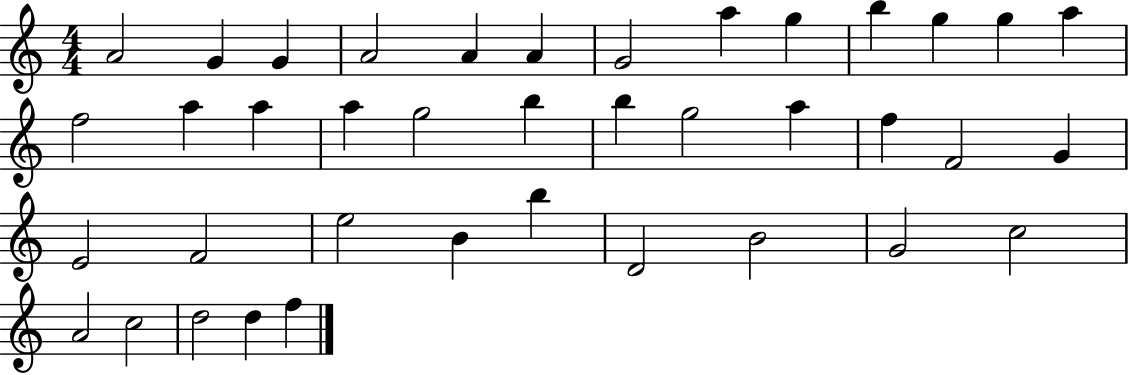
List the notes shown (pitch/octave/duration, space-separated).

A4/h G4/q G4/q A4/h A4/q A4/q G4/h A5/q G5/q B5/q G5/q G5/q A5/q F5/h A5/q A5/q A5/q G5/h B5/q B5/q G5/h A5/q F5/q F4/h G4/q E4/h F4/h E5/h B4/q B5/q D4/h B4/h G4/h C5/h A4/h C5/h D5/h D5/q F5/q